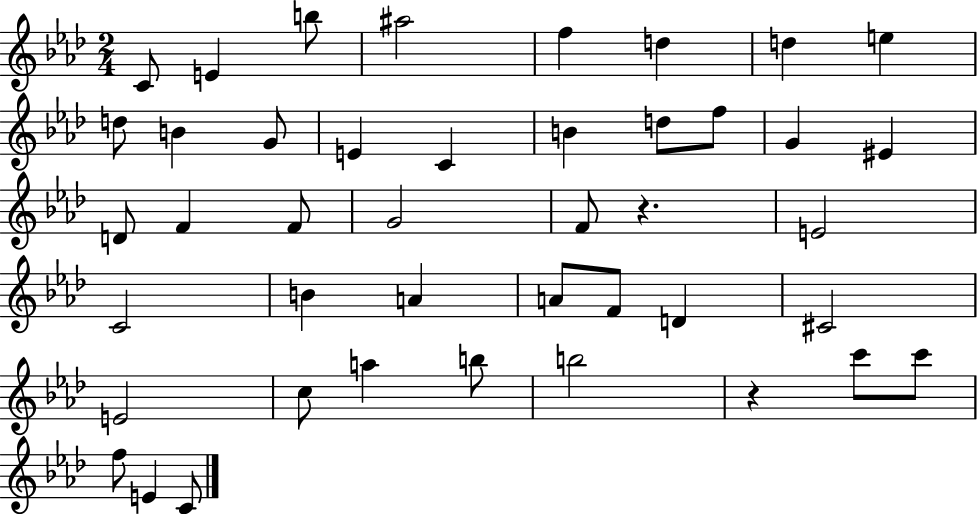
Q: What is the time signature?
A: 2/4